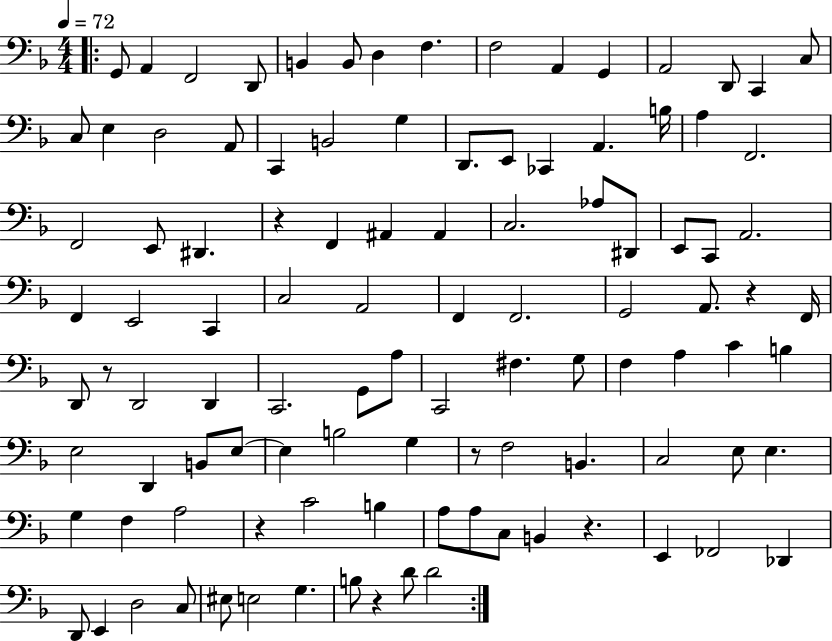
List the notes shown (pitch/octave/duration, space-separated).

G2/e A2/q F2/h D2/e B2/q B2/e D3/q F3/q. F3/h A2/q G2/q A2/h D2/e C2/q C3/e C3/e E3/q D3/h A2/e C2/q B2/h G3/q D2/e. E2/e Cb2/q A2/q. B3/s A3/q F2/h. F2/h E2/e D#2/q. R/q F2/q A#2/q A#2/q C3/h. Ab3/e D#2/e E2/e C2/e A2/h. F2/q E2/h C2/q C3/h A2/h F2/q F2/h. G2/h A2/e. R/q F2/s D2/e R/e D2/h D2/q C2/h. G2/e A3/e C2/h F#3/q. G3/e F3/q A3/q C4/q B3/q E3/h D2/q B2/e E3/e E3/q B3/h G3/q R/e F3/h B2/q. C3/h E3/e E3/q. G3/q F3/q A3/h R/q C4/h B3/q A3/e A3/e C3/e B2/q R/q. E2/q Fb2/h Db2/q D2/e E2/q D3/h C3/e E#3/e E3/h G3/q. B3/e R/q D4/e D4/h